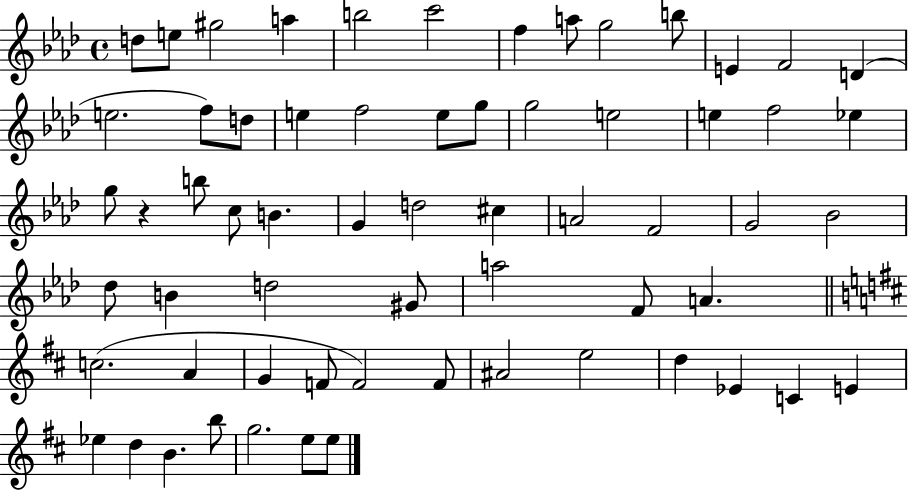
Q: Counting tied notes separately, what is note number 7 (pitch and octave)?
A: F5